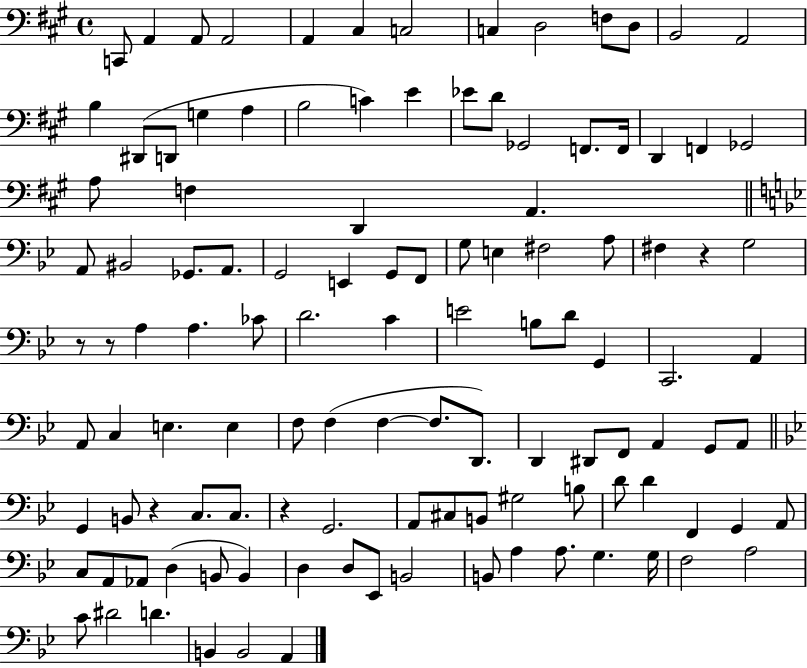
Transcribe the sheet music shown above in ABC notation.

X:1
T:
M:C
L:1/8
K:A clef=bass
=C,, A,,2 A,, A,,4 | A,,2 C,2 =C,4 | =C,2 D,4 =F, D, | B,,4 A,,4 |
B,2 (^D,, =D,, =G,2 A,2 | B,4 =C2) E2 | _E D _G,,4 =F,,3/2 =F,,/2 | D,,2 =F,,2 _G,,4 |
A, =F,2 D,,2 A,,3 ||
K:Bb clef=bass
A,, ^B,,4 _G,,3/2 A,,3/2 | G,,4 =E,,2 G,, F,, | G, =E,2 ^F,4 A, | ^F,2 z2 G,4 |
z z A,2 A,3 _C | D6 C2 | =E4 =B, D G,,2 | C,,6 A,,2 |
A,, C,2 =E,3 =E,2 | F, (F,2 F,2- F,3/2 D,,3/2) | D,,2 ^D,, F,, A,,2 G,, A,, ||
K:Gm clef=bass
G,,2 =B,, z2 C,3/2 C,3/2 | z2 G,,6 | A,, ^C, =B,, ^G,4 =B, | D D2 F,,2 G,,2 A,, |
C, A,, _A,, (D,2 =B,, =B,,2) | D,2 D, E,, =B,,4 | =B,, A,2 A,3/2 G,3 G,/2 | F,4 A,4 |
C ^D4 =D3 | =B,,2 =B,,4 A,,2 |]